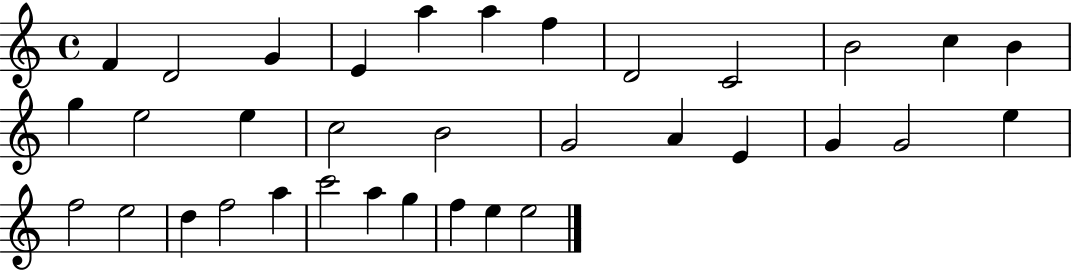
F4/q D4/h G4/q E4/q A5/q A5/q F5/q D4/h C4/h B4/h C5/q B4/q G5/q E5/h E5/q C5/h B4/h G4/h A4/q E4/q G4/q G4/h E5/q F5/h E5/h D5/q F5/h A5/q C6/h A5/q G5/q F5/q E5/q E5/h